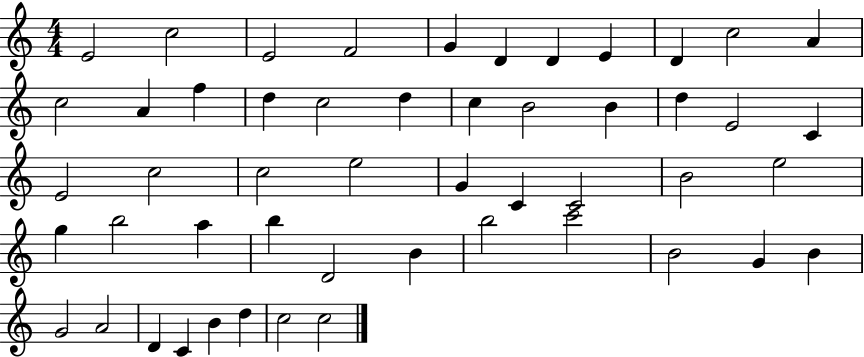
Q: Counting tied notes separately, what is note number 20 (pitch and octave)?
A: B4